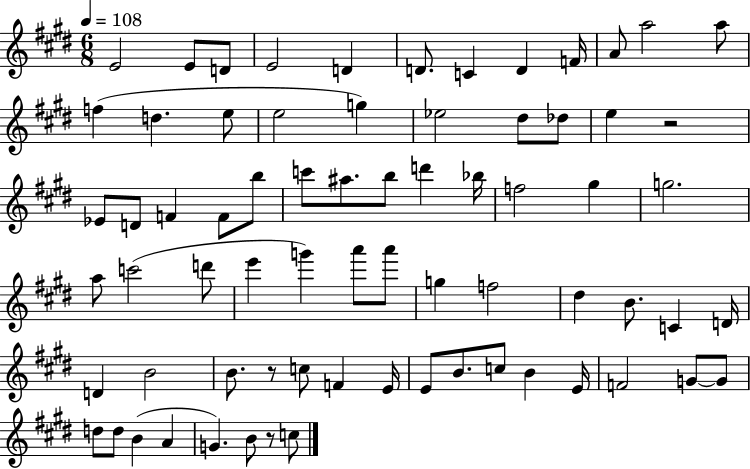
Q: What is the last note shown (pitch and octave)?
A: C5